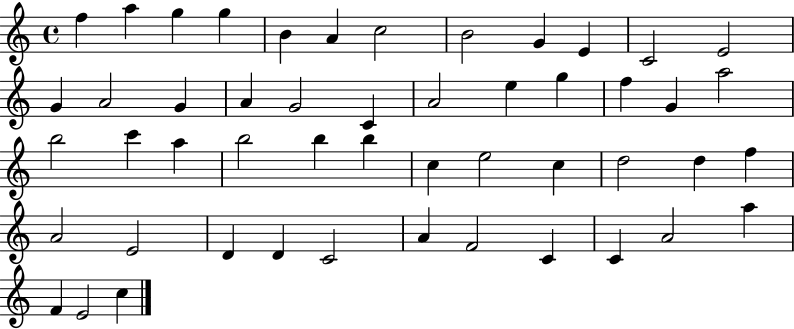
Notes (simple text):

F5/q A5/q G5/q G5/q B4/q A4/q C5/h B4/h G4/q E4/q C4/h E4/h G4/q A4/h G4/q A4/q G4/h C4/q A4/h E5/q G5/q F5/q G4/q A5/h B5/h C6/q A5/q B5/h B5/q B5/q C5/q E5/h C5/q D5/h D5/q F5/q A4/h E4/h D4/q D4/q C4/h A4/q F4/h C4/q C4/q A4/h A5/q F4/q E4/h C5/q